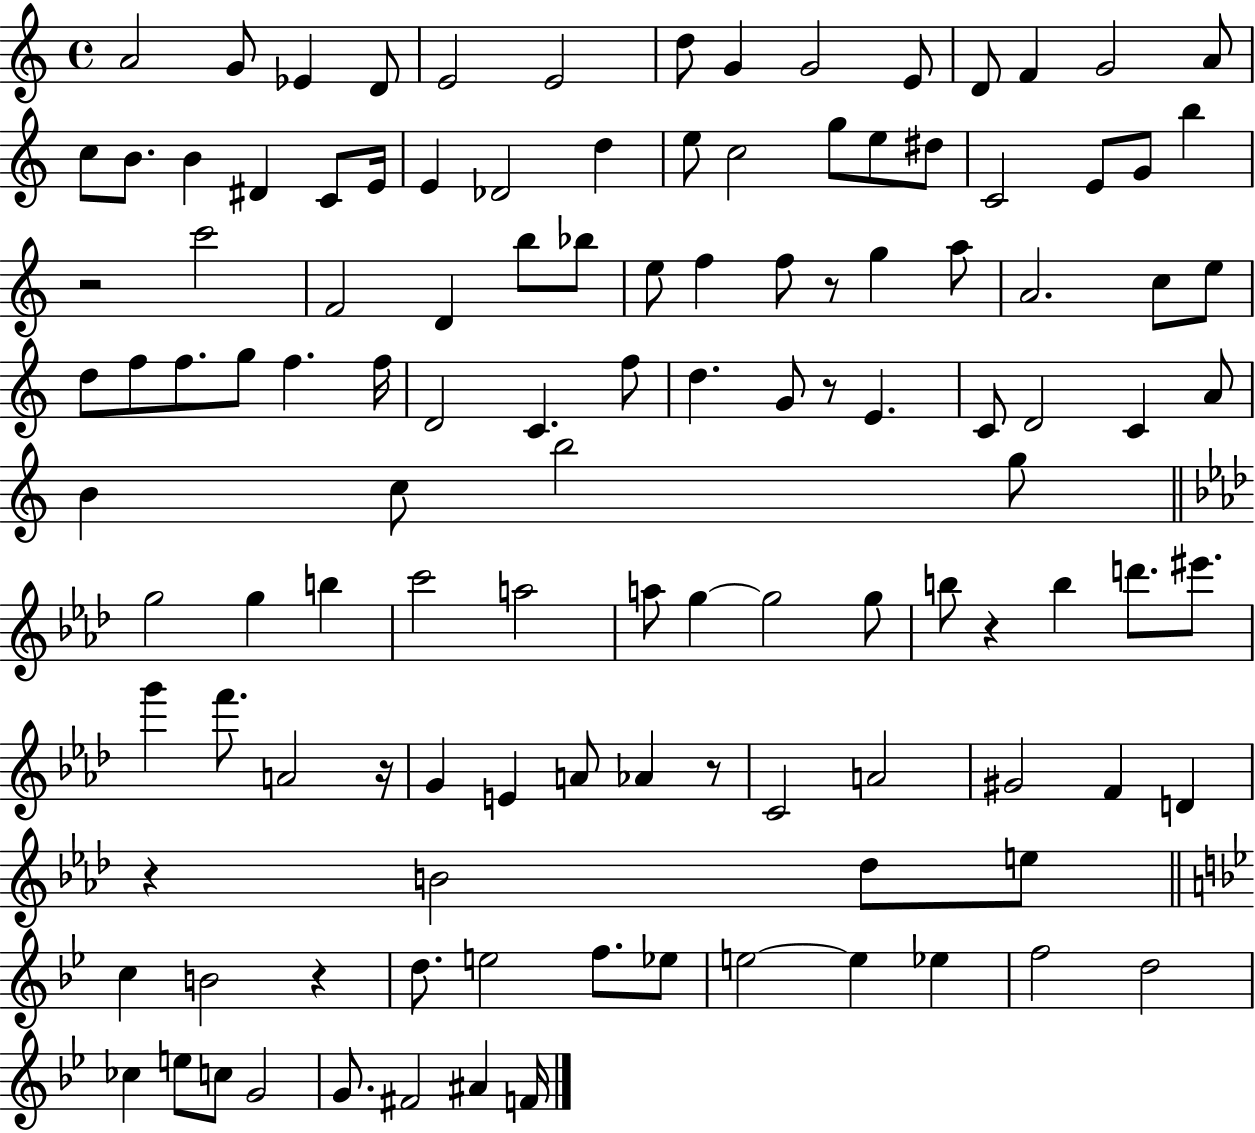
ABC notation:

X:1
T:
M:C
L:1/8
K:C
A4 G _E2 D | E4 E4 | d G2 G4 E | D F2 G4 A |
c B3/2 B2 ^D2 C E/2 | E2 _D4 =d2 | e c4 g e ^d | C4 E G b2 |
z4 c'4 | F4 D2 b _b | e f2 f z g2 a | A6 c e |
d f f3/2 g f3 f/2 | D4 C3 f | d3 G z E3 | C D4 C2 A |
B2 c b4 g ||
K:Ab
g4 g2 =b2 | c'4 =a4 | =a g2- g4 g | =b z2 =b2 =d'3/2 ^e'3/2 |
g'2 f'3/2 =A4 z/2 | G2 =E2 =A _A2 z | C4 =A4 | ^G4 F2 =D2 |
z2 =B4 d =e ||
K:Gm
c2 =B4 z2 | d3/2 =e4 f3/2 _e | =e4- =e2 _e2 | f4 d4 |
_c2 =e =c G4 | G3/2 ^F4 ^A2 =F/2 |]